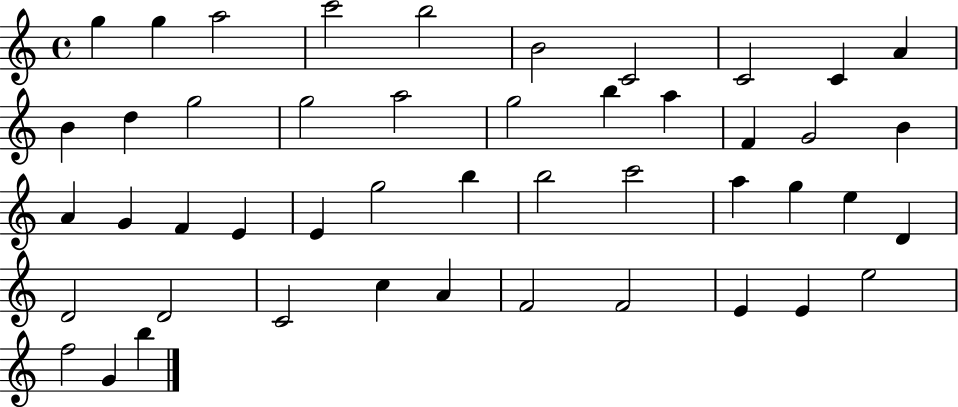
{
  \clef treble
  \time 4/4
  \defaultTimeSignature
  \key c \major
  g''4 g''4 a''2 | c'''2 b''2 | b'2 c'2 | c'2 c'4 a'4 | \break b'4 d''4 g''2 | g''2 a''2 | g''2 b''4 a''4 | f'4 g'2 b'4 | \break a'4 g'4 f'4 e'4 | e'4 g''2 b''4 | b''2 c'''2 | a''4 g''4 e''4 d'4 | \break d'2 d'2 | c'2 c''4 a'4 | f'2 f'2 | e'4 e'4 e''2 | \break f''2 g'4 b''4 | \bar "|."
}